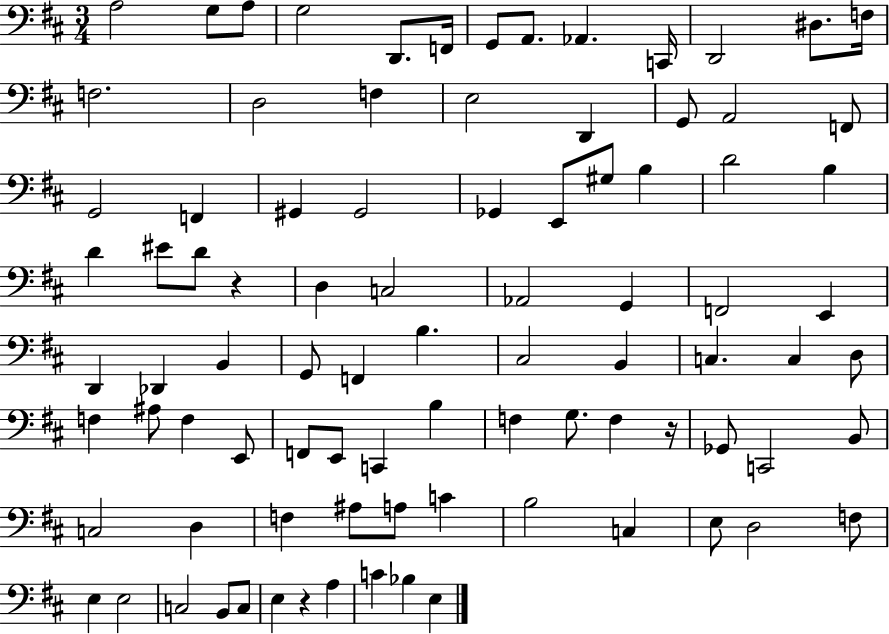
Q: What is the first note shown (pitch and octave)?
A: A3